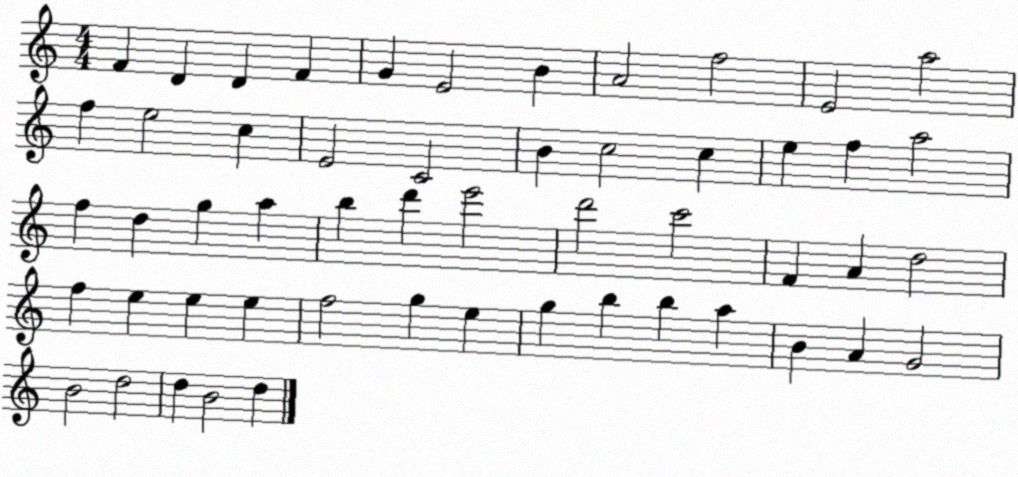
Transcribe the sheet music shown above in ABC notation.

X:1
T:
M:4/4
L:1/8
K:C
F2 D2 D2 F2 | G2 E4 B2 | A4 f4 | E4 a4 |
f2 e4 c2 | E4 C4 | B2 c4 c2 | e2 f2 a4 |
f2 d2 g2 a2 | b2 d'2 e'4 | d'4 c'4 | F2 A2 d4 |
f2 e2 e2 e2 | f4 g2 e2 | g2 b2 b2 a2 | B2 A2 G4 |
B4 d4 | d2 B4 d2 |]